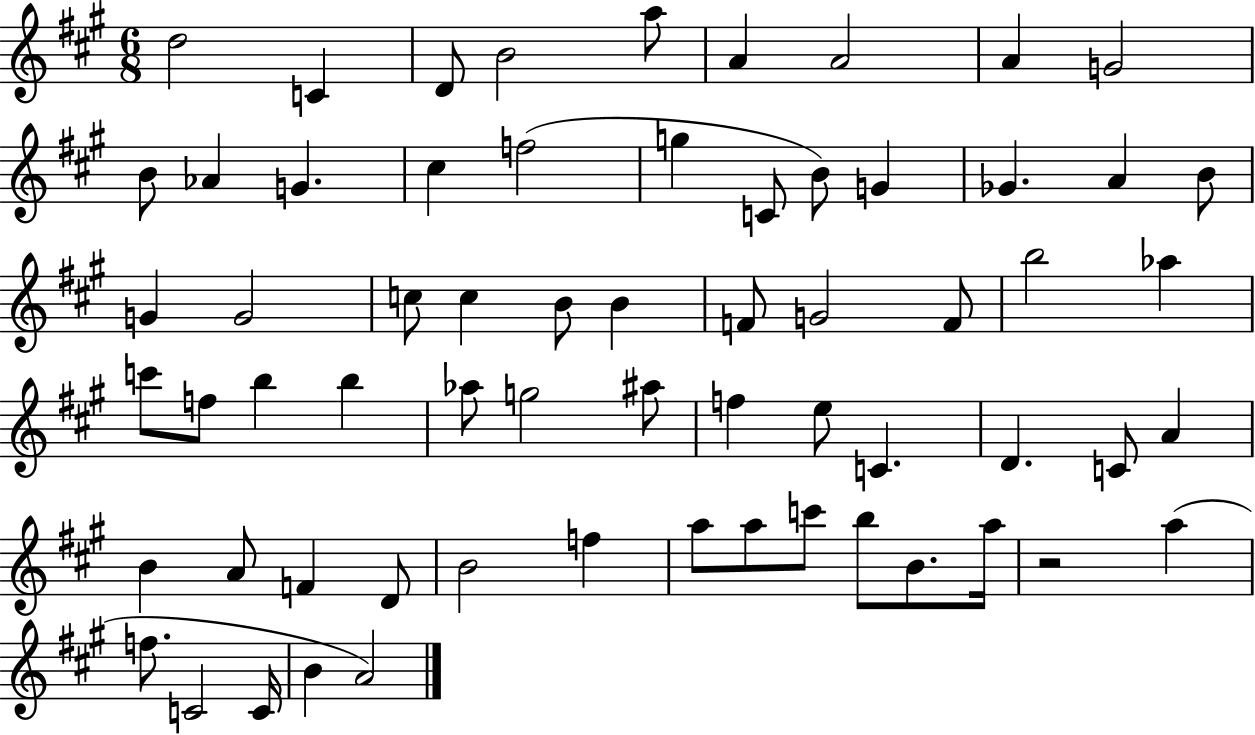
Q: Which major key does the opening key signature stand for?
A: A major